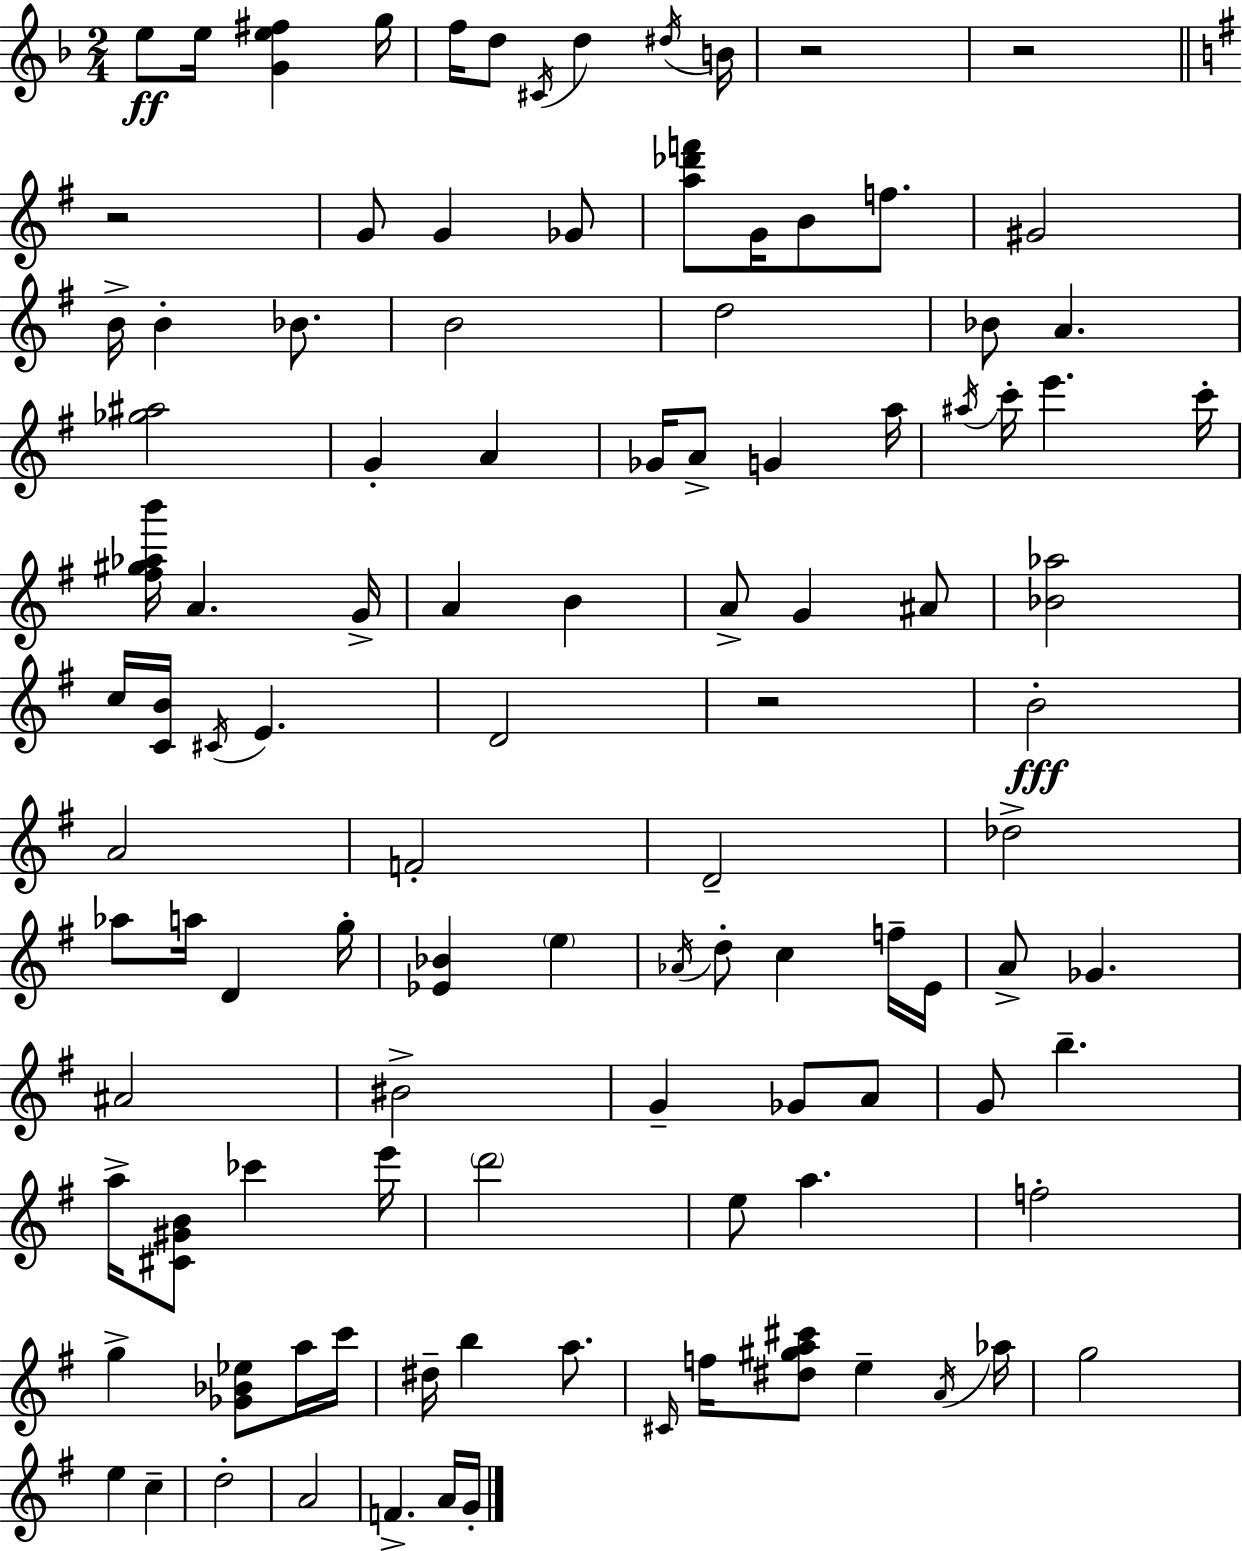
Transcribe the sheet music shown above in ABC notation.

X:1
T:
M:2/4
L:1/8
K:Dm
!ff!e e/2 [Ge^f]2 g/2 | f/2 d {/^C/2} d2 {/^d/2} =B/2 | z4 | z4 ||
K:G
z4 | G G2 _G | [a_d'=f'] G/2 B =f3/2 | ^G4 |
!accent!B/2 .B2 _B3/2 | B4 | d4 | _B A3 |
[_g^a]4 | .G2 A2 | _G/2 !accent!A =G2 a/2 | {/^a/2} .c'/2 e'3 .c'/2 |
[f^g_ab']/2 =A3 !accent!=G/2 | A2 B2 | !accent!A G2 ^A | [_B_a]4 |
c/2 [CB]/2 {/^C/2} E3 | D4 | z4 | !fff!.B4 |
A4 | .=F4 | !tenuto!D4 | !accent!_d4 |
_a =a/2 D2 .g/2 | [_E_B]2 =e2 | {/_A/2} .d c2 !tenuto!=f/2 E/2 | !accent!A _G3 |
^A4 | !accent!^B4 | !tenuto!G2 _G A | G !tenuto!b3 |
!accent!a/2 [^C^GB] _c'2 e'/2 | d'4 | e a3 | .=f4 |
!accent!g2 [_G_B_e] a/2 c'/2 | !tenuto!^d/2 b2 a3/2 | {^C/2} =f/2 [^d^ga^c'] !tenuto!e2 {/A/2} _a/2 | g4 |
e2 !tenuto!c2 | .d4 | A4 | !accent!=F3 A/2 .G/2 |]